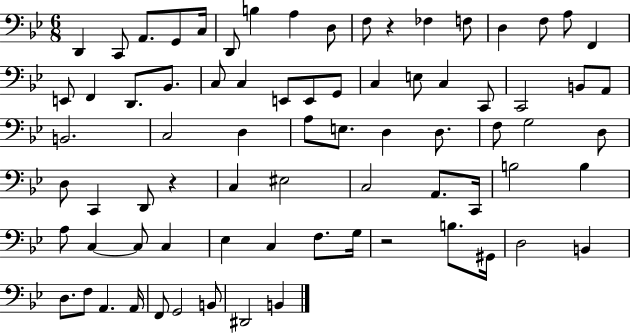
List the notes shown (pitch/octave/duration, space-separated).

D2/q C2/e A2/e. G2/e C3/s D2/e B3/q A3/q D3/e F3/e R/q Fb3/q F3/e D3/q F3/e A3/e F2/q E2/e F2/q D2/e. Bb2/e. C3/e C3/q E2/e E2/e G2/e C3/q E3/e C3/q C2/e C2/h B2/e A2/e B2/h. C3/h D3/q A3/e E3/e. D3/q D3/e. F3/e G3/h D3/e D3/e C2/q D2/e R/q C3/q E#3/h C3/h A2/e. C2/s B3/h B3/q A3/e C3/q C3/e C3/q Eb3/q C3/q F3/e. G3/s R/h B3/e. G#2/s D3/h B2/q D3/e. F3/e A2/q. A2/s F2/e G2/h B2/e D#2/h B2/q